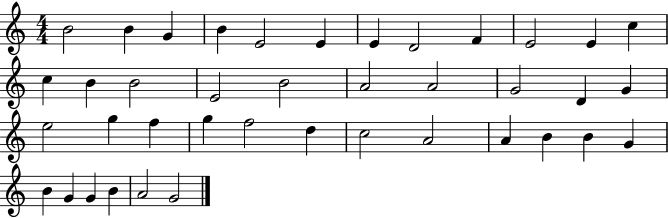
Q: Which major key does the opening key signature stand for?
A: C major